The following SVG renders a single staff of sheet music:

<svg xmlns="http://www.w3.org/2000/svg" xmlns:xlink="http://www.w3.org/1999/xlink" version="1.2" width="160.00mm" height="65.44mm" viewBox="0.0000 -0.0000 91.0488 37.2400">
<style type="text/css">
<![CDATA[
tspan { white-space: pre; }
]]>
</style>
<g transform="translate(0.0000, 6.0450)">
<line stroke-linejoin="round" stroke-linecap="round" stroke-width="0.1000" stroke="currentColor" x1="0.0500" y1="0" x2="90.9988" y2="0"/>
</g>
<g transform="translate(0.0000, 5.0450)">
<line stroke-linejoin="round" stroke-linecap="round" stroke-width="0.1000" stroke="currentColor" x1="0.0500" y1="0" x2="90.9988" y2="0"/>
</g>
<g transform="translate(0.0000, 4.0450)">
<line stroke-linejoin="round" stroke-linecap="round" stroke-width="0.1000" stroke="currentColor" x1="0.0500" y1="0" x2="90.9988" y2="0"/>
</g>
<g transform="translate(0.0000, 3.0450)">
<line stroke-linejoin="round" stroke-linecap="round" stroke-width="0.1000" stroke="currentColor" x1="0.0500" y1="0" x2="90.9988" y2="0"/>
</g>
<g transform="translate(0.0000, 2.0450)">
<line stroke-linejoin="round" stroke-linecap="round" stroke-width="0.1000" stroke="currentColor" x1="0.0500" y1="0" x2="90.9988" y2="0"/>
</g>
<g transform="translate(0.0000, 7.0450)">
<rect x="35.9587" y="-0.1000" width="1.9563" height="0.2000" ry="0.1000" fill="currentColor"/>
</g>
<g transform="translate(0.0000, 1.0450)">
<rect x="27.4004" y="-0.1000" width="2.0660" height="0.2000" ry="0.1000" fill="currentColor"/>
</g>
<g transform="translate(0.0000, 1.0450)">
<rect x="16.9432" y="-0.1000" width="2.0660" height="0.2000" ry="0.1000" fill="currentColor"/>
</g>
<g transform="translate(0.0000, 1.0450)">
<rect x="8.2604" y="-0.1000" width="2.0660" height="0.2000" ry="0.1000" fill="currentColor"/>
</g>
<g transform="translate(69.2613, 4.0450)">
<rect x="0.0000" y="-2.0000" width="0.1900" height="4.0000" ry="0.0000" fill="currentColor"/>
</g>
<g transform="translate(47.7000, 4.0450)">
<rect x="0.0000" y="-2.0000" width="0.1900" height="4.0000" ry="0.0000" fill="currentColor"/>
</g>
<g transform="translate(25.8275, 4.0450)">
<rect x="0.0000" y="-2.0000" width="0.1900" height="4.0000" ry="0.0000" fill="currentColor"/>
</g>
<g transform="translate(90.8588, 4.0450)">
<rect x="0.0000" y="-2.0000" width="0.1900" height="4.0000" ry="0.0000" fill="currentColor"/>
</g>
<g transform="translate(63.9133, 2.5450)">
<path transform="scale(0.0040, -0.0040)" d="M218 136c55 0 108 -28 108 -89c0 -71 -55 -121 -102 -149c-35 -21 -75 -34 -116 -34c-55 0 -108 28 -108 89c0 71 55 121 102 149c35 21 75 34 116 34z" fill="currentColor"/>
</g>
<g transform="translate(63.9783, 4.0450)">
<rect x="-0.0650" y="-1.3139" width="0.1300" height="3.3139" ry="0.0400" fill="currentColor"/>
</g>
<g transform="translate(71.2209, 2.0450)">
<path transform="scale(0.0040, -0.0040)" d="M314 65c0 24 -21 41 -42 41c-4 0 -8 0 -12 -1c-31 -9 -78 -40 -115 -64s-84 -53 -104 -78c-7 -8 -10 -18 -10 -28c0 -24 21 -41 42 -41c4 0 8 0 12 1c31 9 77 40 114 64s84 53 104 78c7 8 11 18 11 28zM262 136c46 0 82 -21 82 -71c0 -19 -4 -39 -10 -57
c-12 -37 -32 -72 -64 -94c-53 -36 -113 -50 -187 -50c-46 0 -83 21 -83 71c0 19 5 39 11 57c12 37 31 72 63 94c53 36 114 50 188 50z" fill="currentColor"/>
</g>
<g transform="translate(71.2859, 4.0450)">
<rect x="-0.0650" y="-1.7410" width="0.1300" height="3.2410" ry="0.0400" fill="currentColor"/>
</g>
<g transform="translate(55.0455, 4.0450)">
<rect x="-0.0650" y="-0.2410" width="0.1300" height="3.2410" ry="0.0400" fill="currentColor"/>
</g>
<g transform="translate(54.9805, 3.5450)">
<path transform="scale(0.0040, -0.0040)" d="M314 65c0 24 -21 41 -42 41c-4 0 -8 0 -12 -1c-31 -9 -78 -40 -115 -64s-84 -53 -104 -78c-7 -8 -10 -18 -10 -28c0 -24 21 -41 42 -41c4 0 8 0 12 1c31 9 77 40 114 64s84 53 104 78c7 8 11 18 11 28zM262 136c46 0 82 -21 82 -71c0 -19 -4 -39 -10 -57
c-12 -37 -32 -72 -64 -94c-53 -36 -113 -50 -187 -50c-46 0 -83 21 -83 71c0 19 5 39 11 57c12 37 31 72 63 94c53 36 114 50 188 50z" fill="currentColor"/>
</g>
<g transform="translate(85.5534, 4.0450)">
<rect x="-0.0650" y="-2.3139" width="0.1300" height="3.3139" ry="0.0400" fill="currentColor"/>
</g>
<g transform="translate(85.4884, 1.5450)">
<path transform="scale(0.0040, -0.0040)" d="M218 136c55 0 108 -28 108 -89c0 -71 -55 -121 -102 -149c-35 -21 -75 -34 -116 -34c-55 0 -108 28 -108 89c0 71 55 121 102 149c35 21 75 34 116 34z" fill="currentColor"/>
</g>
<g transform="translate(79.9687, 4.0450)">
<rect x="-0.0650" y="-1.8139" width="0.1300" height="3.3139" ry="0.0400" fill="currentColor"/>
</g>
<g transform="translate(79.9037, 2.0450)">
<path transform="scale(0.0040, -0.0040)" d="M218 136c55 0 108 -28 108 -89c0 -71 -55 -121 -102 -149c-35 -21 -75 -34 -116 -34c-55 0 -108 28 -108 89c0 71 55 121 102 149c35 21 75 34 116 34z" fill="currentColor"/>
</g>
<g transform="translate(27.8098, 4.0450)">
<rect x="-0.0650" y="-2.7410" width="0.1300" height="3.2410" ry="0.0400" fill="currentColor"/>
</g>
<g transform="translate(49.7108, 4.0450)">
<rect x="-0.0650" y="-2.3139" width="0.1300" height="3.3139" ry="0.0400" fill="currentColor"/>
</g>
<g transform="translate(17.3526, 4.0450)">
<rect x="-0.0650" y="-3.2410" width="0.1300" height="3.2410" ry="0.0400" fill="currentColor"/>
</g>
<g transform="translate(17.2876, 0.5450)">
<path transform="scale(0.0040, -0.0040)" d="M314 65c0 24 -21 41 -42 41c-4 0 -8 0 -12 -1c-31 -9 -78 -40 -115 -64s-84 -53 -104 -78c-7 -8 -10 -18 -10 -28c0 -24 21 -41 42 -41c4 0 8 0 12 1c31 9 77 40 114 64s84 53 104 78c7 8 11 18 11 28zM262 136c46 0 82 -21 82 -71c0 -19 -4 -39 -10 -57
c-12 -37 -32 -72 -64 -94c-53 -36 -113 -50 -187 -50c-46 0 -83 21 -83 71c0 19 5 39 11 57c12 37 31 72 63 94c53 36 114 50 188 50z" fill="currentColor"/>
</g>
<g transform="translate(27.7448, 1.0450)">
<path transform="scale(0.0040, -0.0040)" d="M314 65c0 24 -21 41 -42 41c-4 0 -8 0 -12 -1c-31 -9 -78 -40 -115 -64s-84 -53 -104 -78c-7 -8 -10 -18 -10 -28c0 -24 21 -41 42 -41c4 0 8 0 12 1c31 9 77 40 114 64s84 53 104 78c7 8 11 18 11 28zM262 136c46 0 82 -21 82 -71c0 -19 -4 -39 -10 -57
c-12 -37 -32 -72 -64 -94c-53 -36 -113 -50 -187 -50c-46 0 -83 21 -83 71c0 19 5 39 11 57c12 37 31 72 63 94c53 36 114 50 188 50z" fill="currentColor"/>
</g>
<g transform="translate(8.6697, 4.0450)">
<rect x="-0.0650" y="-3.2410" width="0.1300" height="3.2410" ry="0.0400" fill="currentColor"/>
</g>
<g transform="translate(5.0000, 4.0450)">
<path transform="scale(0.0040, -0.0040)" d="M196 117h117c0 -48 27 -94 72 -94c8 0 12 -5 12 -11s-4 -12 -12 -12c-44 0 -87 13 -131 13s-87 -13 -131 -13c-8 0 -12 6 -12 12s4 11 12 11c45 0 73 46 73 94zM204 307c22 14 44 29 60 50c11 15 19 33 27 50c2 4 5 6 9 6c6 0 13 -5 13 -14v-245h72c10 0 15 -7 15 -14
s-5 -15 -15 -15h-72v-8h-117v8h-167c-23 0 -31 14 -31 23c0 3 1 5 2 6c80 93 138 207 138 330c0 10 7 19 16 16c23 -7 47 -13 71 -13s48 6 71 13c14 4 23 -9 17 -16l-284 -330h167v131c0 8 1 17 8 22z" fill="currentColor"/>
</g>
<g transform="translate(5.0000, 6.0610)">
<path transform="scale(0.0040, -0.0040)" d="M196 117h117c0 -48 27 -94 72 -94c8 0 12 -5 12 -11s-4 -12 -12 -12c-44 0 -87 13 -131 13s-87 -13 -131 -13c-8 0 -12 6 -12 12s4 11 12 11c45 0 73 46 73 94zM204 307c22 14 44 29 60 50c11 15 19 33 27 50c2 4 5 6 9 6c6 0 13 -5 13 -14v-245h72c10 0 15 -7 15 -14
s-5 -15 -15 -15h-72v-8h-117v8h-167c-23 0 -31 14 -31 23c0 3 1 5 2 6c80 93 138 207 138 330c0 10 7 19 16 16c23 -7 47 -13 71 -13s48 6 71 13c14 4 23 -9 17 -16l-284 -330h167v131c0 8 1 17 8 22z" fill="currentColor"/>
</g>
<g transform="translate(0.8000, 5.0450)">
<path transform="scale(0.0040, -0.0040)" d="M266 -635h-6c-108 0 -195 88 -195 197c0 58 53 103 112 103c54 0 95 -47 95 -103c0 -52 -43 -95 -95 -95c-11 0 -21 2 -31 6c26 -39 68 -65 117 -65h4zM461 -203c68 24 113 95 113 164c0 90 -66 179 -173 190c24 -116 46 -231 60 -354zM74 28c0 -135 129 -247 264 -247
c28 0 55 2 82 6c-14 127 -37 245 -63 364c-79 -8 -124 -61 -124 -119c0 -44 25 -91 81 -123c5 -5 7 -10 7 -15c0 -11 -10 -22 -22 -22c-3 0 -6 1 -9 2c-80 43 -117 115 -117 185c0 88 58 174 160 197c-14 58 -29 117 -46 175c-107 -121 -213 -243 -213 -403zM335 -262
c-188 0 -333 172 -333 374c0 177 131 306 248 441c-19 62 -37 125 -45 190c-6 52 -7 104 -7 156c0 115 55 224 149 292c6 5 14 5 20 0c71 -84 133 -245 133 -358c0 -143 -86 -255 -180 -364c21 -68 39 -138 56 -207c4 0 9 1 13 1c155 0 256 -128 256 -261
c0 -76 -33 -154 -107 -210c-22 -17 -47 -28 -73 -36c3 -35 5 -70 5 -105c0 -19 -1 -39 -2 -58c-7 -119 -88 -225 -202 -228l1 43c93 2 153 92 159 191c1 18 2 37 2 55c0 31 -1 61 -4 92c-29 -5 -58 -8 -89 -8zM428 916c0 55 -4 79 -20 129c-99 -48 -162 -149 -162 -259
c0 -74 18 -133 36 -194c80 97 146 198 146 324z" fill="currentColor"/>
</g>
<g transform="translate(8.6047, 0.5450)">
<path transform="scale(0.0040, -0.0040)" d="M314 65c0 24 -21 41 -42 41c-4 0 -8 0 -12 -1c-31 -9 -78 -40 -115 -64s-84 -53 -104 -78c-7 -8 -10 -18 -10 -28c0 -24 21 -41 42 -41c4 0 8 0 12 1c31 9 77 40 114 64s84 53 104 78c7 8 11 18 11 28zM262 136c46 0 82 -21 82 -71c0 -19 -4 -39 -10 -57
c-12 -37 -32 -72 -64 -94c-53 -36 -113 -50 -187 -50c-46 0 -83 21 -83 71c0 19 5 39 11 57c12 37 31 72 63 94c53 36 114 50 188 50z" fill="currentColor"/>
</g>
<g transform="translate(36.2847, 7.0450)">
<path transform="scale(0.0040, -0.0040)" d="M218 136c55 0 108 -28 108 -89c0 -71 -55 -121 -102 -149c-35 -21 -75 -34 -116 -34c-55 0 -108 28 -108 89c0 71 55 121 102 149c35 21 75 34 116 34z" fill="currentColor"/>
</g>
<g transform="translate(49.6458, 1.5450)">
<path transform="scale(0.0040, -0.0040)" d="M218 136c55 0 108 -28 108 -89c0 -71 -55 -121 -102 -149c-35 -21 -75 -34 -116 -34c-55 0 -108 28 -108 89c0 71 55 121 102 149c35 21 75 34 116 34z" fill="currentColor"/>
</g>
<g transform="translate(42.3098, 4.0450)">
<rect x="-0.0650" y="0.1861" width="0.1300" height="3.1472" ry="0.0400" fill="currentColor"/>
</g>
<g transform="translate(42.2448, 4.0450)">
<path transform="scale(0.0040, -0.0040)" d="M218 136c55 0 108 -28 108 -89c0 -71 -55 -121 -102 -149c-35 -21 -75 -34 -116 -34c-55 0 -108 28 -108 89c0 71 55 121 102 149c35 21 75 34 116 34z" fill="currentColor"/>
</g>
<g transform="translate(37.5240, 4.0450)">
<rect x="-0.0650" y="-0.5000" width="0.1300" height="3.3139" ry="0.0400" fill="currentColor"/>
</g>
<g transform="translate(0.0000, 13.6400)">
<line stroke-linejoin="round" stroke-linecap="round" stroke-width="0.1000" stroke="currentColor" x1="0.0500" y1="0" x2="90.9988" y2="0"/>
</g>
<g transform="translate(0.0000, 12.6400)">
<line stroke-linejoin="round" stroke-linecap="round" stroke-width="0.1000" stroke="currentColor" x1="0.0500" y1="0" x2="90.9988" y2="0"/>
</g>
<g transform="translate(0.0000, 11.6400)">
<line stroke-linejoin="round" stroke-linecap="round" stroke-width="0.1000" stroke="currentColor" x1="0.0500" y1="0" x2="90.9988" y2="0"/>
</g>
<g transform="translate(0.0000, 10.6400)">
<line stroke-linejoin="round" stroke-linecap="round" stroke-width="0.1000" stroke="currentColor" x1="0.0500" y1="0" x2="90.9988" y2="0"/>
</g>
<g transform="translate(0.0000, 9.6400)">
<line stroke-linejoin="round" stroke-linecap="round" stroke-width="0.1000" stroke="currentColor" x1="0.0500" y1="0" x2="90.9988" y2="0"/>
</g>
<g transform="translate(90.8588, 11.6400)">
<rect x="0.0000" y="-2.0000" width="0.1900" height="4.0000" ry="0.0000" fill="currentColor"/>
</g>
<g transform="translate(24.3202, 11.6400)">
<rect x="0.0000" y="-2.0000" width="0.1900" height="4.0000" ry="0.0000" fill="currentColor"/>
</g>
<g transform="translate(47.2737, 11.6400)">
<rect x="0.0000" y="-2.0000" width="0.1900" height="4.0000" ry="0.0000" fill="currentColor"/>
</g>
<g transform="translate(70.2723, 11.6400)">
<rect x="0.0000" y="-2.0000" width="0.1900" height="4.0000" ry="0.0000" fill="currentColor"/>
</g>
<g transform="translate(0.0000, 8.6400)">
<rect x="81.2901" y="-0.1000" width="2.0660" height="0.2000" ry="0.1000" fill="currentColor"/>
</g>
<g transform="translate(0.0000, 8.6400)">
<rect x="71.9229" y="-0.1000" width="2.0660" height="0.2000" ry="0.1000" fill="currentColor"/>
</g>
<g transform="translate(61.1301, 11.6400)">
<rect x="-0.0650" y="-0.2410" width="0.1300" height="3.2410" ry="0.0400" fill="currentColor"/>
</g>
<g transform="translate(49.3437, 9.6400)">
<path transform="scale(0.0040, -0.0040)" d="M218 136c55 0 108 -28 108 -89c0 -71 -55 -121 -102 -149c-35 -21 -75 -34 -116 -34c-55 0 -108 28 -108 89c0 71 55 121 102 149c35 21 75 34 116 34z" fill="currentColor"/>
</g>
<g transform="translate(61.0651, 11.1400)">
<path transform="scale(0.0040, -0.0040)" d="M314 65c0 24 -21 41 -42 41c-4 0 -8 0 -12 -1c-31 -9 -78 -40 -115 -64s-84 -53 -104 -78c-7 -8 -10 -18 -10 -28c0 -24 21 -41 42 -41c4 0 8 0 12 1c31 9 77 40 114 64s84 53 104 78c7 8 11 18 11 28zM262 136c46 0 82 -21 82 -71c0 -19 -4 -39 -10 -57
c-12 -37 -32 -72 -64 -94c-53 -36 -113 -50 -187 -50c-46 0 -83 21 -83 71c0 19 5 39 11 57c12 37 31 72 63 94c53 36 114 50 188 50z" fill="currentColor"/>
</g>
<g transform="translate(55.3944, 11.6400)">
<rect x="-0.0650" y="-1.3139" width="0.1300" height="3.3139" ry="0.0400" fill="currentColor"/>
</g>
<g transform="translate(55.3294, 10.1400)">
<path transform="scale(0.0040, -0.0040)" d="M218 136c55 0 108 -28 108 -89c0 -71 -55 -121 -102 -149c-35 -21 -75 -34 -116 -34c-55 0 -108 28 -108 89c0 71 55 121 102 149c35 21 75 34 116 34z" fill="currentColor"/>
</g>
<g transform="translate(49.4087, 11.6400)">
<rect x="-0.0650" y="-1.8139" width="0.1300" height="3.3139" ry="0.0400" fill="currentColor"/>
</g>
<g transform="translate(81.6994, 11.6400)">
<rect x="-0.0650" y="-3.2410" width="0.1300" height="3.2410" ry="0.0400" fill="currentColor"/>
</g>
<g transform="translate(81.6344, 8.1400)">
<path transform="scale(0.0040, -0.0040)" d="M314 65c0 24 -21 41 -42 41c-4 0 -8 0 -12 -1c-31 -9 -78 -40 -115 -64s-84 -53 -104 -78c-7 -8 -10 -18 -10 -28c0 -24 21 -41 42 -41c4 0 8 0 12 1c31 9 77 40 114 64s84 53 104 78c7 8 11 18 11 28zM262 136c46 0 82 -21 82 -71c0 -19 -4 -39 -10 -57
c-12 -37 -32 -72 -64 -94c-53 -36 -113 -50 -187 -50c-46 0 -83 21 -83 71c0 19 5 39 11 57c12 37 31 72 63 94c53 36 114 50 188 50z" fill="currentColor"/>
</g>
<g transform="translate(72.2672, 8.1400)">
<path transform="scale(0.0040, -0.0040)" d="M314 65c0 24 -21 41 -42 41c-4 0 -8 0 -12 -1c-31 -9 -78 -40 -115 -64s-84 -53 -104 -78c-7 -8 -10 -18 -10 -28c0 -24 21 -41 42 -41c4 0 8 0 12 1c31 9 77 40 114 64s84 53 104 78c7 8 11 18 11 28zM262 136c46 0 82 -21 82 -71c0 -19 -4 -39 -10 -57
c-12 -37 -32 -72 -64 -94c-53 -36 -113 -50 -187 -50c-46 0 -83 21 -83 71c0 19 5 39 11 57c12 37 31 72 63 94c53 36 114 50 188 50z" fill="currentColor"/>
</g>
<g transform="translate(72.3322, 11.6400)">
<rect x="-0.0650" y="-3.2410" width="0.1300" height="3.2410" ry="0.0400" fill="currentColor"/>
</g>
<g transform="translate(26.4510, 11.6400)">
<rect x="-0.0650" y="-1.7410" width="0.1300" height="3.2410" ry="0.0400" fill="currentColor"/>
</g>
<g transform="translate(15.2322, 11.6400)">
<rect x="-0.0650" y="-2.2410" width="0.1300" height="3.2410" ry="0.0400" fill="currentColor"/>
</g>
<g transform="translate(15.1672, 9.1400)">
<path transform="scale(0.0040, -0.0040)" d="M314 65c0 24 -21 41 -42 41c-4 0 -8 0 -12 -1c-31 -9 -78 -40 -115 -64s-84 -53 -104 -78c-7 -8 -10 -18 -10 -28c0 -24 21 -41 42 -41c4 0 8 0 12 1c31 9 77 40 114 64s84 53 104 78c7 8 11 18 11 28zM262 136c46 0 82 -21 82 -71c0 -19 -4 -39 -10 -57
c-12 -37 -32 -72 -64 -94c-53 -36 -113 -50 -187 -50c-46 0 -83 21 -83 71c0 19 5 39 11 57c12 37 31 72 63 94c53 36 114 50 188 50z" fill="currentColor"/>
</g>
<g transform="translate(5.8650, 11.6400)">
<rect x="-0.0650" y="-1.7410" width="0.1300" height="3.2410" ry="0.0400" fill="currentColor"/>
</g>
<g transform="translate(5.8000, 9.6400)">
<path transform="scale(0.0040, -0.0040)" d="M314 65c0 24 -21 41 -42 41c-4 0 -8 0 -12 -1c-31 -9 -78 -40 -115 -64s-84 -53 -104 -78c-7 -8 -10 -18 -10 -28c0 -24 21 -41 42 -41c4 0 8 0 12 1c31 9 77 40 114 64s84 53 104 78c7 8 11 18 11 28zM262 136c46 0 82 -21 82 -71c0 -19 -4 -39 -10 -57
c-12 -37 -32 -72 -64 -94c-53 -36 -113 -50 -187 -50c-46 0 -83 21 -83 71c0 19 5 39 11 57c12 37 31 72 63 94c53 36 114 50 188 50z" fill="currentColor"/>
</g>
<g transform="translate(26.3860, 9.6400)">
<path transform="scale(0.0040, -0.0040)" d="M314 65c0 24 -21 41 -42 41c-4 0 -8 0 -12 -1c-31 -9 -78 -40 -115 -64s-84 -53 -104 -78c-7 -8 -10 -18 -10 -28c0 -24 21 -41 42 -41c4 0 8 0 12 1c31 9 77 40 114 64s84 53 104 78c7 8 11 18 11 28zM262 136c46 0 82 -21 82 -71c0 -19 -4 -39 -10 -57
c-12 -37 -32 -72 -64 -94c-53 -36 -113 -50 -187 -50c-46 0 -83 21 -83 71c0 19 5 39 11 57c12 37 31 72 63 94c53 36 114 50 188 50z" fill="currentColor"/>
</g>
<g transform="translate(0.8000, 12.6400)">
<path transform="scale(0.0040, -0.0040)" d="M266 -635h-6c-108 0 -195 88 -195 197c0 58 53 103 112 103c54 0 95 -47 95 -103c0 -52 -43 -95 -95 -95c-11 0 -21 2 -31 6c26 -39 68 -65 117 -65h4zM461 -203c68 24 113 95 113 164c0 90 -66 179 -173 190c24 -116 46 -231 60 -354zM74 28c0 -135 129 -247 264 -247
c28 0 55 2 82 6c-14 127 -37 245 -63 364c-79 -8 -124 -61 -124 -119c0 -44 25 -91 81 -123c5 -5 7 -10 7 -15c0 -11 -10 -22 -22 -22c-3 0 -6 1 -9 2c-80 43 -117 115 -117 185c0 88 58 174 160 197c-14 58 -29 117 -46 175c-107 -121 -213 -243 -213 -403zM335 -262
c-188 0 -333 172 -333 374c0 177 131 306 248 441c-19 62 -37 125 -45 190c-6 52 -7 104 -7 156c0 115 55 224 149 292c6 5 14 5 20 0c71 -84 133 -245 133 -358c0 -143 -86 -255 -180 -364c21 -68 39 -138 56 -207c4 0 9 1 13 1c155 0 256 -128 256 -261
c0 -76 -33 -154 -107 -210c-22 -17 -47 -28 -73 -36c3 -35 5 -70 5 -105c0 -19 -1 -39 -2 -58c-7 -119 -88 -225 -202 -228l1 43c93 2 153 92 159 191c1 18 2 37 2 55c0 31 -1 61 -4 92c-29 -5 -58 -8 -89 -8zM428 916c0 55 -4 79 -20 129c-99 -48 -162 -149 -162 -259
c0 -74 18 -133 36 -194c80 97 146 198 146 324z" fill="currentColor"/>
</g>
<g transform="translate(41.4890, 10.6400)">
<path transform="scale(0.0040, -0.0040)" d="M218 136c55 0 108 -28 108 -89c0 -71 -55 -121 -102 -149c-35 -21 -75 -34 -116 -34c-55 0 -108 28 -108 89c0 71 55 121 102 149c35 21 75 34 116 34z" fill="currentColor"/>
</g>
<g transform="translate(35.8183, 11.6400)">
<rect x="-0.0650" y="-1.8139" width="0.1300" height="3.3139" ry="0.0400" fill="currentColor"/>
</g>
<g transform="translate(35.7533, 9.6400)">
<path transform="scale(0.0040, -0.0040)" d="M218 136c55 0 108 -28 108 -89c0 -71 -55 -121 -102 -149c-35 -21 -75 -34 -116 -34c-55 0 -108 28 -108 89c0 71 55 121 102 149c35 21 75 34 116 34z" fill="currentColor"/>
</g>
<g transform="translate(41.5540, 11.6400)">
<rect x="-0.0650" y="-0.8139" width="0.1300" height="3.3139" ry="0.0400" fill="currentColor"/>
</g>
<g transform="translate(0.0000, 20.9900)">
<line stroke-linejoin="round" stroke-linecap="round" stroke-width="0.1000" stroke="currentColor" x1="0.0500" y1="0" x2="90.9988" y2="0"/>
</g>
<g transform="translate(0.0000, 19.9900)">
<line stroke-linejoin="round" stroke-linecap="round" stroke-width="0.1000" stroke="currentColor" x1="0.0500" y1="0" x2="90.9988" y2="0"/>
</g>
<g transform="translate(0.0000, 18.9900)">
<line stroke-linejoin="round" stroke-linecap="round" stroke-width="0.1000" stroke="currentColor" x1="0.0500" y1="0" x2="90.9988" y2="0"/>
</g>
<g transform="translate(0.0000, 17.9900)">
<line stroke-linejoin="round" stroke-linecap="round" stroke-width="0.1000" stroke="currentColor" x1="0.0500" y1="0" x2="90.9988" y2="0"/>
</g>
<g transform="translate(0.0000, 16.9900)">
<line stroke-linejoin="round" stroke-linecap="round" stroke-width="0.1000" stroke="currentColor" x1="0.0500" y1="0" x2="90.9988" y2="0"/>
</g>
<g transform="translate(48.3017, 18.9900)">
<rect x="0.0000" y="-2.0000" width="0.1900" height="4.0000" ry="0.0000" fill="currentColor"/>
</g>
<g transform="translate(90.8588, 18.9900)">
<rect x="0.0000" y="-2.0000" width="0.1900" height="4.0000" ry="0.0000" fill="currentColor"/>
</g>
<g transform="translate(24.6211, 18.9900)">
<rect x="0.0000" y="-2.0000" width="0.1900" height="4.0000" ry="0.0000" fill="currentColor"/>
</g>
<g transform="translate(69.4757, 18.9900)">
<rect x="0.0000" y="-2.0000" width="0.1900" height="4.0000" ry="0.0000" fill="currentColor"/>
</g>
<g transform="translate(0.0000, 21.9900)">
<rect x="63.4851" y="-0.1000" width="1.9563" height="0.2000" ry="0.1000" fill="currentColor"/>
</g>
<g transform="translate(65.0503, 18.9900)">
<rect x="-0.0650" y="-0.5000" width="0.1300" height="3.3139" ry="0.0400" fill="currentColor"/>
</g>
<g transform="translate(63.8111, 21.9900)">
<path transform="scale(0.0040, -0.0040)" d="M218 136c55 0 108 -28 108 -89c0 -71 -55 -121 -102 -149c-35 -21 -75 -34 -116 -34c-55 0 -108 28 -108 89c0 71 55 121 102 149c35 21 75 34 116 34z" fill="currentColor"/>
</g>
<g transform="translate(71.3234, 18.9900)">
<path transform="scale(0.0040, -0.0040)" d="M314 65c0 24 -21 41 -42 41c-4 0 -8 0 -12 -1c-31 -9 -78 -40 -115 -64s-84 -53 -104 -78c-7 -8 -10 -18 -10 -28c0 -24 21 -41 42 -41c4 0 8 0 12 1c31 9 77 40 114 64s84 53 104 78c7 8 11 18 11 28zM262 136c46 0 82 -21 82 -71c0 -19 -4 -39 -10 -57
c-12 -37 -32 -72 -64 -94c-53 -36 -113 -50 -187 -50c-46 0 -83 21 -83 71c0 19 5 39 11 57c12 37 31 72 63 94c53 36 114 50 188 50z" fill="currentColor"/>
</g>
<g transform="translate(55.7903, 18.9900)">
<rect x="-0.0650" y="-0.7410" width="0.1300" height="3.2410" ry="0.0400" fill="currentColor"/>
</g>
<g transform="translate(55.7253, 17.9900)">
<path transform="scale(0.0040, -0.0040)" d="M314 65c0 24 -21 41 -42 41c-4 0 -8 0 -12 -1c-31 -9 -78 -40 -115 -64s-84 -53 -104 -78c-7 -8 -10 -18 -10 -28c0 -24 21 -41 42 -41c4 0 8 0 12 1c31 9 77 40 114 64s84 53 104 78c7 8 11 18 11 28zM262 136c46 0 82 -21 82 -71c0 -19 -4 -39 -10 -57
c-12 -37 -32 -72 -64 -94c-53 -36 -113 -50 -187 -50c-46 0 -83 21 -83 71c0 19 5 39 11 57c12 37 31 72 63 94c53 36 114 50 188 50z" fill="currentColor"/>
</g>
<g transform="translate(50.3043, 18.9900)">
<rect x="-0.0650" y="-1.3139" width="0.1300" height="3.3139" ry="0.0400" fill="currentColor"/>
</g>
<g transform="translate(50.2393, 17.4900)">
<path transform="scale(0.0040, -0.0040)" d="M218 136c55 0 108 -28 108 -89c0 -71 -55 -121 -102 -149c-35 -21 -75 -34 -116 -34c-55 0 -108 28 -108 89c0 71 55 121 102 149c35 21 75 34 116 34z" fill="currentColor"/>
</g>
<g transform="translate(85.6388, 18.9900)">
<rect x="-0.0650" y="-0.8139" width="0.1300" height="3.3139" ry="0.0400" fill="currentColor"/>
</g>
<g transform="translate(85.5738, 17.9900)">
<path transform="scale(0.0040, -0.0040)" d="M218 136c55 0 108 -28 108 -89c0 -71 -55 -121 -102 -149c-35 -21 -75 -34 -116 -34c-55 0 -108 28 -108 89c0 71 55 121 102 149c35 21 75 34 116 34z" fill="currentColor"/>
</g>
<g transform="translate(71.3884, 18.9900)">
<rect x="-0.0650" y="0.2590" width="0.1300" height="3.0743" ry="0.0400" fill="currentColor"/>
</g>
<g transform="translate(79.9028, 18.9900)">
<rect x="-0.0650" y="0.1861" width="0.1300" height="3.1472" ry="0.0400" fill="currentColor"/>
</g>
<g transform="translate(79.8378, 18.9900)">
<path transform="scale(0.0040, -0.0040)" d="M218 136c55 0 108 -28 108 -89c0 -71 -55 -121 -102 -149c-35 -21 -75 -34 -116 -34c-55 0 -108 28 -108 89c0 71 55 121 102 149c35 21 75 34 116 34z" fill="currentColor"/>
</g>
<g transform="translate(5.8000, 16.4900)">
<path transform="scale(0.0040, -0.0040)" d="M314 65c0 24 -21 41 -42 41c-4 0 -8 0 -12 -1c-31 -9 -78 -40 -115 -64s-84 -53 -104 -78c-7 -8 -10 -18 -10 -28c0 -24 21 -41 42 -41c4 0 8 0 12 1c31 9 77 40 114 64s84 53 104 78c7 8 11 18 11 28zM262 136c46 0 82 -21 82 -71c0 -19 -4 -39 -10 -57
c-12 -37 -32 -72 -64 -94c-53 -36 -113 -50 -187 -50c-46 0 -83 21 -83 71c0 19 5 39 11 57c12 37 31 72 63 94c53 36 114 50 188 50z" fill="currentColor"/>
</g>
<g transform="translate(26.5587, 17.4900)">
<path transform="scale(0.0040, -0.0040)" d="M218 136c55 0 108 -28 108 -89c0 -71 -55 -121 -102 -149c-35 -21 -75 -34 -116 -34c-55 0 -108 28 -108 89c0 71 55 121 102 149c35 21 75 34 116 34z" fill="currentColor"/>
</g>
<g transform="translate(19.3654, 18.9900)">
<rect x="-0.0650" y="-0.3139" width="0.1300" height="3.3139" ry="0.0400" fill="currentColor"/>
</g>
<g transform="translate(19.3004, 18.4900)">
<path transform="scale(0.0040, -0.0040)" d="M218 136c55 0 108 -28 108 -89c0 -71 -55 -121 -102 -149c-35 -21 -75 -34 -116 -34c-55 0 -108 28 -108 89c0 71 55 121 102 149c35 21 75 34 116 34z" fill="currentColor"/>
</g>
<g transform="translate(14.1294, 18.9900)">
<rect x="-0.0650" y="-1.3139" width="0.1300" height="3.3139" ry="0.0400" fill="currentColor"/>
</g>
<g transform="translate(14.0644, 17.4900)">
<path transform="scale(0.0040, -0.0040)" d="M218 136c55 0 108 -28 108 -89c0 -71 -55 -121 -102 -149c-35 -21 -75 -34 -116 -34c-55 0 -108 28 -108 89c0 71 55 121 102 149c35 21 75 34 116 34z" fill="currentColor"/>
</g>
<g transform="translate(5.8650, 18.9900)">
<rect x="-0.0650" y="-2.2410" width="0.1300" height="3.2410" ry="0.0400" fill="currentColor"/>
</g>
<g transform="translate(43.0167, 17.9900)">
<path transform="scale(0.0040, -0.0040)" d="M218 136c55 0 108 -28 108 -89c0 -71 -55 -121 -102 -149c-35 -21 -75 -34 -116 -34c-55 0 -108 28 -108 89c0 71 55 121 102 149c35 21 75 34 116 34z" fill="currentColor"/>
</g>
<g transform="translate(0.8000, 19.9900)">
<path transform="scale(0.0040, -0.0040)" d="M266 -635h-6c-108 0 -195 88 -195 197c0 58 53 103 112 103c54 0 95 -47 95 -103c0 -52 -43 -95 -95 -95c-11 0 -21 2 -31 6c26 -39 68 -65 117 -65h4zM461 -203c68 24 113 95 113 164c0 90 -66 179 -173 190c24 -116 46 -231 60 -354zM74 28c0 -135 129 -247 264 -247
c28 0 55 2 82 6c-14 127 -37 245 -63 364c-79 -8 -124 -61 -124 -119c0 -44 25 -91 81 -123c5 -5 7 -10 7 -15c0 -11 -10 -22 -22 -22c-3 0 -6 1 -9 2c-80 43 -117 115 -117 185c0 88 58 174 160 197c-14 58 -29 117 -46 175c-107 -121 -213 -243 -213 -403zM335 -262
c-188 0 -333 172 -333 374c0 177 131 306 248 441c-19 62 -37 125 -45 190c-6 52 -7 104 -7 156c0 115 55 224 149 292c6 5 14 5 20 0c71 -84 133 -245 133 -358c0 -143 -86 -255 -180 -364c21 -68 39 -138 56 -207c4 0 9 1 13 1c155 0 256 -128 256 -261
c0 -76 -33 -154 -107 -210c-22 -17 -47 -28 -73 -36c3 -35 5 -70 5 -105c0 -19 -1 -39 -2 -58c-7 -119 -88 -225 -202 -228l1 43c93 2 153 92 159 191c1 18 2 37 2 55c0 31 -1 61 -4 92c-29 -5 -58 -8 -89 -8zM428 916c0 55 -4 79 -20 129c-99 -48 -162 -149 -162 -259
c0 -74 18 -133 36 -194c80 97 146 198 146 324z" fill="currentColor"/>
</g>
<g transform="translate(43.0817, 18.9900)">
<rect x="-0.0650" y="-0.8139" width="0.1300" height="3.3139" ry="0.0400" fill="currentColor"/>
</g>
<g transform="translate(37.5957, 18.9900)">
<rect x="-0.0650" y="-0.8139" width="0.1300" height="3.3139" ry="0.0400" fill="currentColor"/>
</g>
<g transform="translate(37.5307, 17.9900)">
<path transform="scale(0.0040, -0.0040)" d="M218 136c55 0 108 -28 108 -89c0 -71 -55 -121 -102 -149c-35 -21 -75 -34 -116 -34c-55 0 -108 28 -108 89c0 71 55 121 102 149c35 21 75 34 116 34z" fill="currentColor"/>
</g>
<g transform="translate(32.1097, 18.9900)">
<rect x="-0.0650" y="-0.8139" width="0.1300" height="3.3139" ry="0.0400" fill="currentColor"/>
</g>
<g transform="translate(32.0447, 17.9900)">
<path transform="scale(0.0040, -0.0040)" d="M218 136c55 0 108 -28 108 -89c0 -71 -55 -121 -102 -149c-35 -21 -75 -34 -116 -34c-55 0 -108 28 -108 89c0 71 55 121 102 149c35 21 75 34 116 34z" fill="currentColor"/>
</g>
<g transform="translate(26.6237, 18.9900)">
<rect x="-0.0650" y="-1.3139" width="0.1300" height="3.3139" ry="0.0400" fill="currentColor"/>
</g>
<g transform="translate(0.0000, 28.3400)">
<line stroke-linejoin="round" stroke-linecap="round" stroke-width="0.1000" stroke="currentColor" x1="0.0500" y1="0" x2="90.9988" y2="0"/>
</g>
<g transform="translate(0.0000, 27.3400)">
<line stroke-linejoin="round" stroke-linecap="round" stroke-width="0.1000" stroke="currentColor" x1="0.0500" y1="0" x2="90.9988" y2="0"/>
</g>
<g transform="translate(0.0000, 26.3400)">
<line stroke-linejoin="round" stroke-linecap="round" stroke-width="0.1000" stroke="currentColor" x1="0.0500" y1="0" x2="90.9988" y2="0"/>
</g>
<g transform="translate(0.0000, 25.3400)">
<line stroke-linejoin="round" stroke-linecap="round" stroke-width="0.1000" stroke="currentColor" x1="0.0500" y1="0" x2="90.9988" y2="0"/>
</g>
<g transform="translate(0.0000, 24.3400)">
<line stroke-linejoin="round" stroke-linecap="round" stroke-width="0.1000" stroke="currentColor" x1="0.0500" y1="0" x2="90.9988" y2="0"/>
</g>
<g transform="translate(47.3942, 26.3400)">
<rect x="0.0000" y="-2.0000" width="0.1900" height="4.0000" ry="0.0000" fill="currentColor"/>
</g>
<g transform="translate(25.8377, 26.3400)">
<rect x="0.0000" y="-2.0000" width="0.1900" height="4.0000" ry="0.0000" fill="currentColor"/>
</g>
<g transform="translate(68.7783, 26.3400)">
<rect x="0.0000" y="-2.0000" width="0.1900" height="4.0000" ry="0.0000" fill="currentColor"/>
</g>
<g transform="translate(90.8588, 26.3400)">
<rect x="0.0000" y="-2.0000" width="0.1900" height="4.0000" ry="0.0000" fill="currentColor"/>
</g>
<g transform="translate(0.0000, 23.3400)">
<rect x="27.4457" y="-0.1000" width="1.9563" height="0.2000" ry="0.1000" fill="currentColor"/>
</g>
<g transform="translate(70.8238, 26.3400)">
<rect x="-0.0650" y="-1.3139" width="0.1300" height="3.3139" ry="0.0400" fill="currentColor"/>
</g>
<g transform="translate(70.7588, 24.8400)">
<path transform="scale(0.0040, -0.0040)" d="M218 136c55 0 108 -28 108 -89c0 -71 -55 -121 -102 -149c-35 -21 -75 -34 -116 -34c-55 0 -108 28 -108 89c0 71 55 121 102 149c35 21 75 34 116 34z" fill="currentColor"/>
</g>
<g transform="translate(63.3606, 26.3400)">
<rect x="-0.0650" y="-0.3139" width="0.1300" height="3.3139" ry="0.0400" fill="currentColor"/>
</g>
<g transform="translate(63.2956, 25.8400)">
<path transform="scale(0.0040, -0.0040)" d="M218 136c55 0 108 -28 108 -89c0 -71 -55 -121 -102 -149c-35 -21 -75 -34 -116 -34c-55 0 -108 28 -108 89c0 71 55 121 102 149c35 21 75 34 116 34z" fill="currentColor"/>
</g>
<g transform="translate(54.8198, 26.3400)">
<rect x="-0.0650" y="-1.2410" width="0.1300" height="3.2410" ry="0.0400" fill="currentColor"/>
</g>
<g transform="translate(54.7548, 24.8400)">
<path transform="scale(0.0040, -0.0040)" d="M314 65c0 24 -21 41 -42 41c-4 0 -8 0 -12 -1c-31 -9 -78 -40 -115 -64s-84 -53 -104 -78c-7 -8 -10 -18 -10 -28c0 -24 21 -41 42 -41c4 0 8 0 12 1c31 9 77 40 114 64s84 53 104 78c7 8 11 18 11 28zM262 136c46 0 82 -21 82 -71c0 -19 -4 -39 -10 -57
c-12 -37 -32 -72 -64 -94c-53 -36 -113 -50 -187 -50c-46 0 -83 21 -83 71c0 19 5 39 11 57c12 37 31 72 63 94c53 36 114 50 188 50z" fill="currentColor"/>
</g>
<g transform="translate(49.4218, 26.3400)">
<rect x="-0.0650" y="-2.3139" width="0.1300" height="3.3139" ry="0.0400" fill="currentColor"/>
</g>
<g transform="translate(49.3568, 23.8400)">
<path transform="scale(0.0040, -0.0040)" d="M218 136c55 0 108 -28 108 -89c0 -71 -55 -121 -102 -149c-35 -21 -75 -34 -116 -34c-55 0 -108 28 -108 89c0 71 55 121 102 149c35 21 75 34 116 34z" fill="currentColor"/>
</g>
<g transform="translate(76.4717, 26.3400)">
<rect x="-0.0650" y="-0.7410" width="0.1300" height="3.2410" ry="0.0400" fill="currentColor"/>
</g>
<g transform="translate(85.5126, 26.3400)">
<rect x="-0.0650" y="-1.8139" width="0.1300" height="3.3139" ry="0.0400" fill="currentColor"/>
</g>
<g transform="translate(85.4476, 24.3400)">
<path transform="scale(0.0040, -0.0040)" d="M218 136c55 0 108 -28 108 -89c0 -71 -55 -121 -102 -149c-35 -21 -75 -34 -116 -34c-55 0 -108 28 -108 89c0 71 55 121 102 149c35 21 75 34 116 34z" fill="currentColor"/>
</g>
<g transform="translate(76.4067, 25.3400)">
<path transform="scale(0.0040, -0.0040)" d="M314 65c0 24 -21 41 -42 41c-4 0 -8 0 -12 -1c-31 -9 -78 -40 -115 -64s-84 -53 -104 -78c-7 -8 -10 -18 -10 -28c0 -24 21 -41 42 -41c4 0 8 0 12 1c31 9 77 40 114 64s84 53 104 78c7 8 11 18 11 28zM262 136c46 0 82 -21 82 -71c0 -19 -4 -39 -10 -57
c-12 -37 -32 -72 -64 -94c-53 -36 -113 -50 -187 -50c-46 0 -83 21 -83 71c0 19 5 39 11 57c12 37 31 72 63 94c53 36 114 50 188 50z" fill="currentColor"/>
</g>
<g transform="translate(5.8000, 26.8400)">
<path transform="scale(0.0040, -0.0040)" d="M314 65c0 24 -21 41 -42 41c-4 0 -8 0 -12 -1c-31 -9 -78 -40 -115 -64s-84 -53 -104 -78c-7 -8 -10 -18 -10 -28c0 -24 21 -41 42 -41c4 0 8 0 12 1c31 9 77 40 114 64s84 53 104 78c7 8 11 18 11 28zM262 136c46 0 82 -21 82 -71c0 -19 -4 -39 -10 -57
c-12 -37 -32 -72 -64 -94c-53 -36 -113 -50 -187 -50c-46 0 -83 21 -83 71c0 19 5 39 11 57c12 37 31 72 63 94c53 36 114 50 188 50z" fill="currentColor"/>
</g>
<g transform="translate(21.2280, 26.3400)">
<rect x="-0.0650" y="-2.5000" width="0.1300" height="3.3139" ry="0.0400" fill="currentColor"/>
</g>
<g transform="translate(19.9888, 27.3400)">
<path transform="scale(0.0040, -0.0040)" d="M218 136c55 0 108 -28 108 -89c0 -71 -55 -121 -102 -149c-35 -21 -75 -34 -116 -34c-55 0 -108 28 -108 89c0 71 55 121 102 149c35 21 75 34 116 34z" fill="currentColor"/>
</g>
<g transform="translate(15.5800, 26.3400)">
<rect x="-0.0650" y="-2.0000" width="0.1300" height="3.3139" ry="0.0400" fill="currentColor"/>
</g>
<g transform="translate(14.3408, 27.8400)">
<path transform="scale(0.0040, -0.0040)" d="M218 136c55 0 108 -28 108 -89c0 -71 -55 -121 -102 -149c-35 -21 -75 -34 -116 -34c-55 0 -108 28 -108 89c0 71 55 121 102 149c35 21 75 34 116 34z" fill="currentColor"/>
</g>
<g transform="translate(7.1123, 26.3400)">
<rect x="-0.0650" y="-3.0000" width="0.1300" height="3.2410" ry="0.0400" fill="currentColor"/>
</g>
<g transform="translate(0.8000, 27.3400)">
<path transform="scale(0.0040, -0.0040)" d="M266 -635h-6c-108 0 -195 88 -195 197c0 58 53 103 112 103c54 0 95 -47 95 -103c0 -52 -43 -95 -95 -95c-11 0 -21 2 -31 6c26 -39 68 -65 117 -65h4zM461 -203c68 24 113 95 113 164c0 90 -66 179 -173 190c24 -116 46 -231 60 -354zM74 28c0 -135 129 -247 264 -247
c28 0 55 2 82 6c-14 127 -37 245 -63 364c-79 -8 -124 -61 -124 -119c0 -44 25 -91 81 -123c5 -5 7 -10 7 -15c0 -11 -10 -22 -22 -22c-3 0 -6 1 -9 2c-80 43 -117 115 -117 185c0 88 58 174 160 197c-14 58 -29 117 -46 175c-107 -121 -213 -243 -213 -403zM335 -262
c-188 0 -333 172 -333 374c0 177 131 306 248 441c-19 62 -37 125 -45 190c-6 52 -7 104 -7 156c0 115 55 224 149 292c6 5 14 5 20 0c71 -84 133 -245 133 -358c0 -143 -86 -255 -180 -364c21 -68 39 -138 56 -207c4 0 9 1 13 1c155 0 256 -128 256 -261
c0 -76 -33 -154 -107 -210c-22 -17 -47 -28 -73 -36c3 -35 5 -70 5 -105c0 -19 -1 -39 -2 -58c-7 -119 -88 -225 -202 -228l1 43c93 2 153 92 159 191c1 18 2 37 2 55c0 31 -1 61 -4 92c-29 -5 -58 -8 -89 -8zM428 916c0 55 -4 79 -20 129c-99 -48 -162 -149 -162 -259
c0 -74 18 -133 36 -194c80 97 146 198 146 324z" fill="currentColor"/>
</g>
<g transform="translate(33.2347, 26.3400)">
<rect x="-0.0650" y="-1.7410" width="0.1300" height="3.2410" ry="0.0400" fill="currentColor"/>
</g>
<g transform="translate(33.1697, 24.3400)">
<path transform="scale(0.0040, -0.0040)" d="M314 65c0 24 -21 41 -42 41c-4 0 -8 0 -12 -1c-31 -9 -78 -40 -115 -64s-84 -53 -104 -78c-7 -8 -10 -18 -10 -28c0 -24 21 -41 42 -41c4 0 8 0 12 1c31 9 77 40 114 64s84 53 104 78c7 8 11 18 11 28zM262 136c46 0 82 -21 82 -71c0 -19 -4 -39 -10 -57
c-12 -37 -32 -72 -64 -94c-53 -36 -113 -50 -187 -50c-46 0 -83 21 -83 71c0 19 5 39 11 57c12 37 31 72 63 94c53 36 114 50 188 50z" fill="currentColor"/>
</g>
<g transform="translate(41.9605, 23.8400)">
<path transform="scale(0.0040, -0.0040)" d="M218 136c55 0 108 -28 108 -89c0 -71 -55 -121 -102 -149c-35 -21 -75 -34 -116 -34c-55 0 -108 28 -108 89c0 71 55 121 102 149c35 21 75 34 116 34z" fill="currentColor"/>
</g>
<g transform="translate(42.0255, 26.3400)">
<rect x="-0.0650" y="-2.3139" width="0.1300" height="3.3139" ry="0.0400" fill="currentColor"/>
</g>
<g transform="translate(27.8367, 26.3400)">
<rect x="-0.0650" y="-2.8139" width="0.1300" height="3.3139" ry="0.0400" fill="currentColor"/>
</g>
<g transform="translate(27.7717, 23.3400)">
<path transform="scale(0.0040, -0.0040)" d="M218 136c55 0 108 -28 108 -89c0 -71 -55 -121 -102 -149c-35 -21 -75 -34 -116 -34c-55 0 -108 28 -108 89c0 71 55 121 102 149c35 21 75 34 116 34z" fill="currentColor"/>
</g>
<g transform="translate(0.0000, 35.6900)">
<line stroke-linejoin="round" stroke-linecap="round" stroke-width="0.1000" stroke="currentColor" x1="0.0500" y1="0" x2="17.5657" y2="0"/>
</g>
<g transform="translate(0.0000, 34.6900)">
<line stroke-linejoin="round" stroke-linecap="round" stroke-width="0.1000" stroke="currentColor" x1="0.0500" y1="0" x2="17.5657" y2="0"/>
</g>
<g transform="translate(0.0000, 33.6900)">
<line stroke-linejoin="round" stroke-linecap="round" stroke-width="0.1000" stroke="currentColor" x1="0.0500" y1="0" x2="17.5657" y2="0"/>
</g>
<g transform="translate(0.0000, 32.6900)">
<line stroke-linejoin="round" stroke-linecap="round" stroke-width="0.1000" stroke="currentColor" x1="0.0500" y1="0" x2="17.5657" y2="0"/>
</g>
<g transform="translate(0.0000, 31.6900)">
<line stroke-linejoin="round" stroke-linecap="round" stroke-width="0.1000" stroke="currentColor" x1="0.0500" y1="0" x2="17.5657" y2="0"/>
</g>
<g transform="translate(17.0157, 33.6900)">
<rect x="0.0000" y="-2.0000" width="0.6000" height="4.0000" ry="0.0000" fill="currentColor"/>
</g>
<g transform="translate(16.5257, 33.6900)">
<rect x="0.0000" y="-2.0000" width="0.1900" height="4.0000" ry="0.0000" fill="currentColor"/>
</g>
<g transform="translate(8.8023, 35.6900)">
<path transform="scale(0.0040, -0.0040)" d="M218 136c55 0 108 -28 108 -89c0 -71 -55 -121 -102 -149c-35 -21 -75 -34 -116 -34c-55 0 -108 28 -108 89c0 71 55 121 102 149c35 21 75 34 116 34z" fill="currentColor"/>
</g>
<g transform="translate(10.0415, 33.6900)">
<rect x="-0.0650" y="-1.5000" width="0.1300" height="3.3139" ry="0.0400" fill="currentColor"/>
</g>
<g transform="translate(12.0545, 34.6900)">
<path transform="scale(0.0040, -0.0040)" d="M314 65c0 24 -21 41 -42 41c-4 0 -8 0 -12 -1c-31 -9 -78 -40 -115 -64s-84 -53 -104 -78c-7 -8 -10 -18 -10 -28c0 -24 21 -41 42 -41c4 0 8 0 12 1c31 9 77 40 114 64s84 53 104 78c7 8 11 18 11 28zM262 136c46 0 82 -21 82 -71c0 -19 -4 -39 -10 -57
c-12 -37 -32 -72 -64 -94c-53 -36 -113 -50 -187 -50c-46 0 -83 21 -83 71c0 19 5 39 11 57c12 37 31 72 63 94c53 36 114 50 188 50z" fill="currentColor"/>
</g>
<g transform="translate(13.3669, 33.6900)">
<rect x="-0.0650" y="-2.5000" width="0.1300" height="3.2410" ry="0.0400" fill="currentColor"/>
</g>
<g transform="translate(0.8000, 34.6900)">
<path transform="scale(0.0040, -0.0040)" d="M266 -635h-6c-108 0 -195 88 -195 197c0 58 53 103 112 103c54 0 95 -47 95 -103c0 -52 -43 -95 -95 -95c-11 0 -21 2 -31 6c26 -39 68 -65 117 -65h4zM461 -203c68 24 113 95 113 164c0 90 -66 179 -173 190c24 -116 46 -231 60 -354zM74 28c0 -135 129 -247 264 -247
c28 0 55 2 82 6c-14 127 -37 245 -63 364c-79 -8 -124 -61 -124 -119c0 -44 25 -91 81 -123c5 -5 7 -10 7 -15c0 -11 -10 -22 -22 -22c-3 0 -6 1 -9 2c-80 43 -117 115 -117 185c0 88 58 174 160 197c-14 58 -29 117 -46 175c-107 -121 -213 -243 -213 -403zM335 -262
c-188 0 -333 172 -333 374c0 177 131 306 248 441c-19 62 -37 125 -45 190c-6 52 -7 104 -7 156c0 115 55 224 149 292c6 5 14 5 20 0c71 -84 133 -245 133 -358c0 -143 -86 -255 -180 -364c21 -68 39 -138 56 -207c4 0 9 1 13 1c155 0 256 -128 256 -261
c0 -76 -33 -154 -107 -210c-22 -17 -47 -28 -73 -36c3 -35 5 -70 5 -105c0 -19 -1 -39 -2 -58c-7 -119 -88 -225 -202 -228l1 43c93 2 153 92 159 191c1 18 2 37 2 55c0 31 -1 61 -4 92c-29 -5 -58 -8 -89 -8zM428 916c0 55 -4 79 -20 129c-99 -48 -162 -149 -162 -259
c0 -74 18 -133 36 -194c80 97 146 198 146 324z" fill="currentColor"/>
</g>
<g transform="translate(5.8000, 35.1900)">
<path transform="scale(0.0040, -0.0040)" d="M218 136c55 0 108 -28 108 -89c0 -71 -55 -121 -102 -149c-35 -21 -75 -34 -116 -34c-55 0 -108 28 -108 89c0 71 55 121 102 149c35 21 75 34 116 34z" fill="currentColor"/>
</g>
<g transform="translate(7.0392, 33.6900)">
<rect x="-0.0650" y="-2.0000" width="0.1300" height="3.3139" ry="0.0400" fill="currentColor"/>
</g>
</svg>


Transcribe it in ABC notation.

X:1
T:
M:4/4
L:1/8
K:C
b4 b4 | a4 C2 B2 | g2 c4 e2 | f4 f2 g2 |
f4 g4 | f4 f2 d2 | f2 e2 c4 | b4 b4 |
g4 e2 c2 | e2 d2 d2 d2 | e2 d4 C2 | B4 B2 d2 |
A4 F2 G2 | a2 f4 g2 | g2 e4 c2 | e2 d4 f2 |
F2 E2 G4 |]